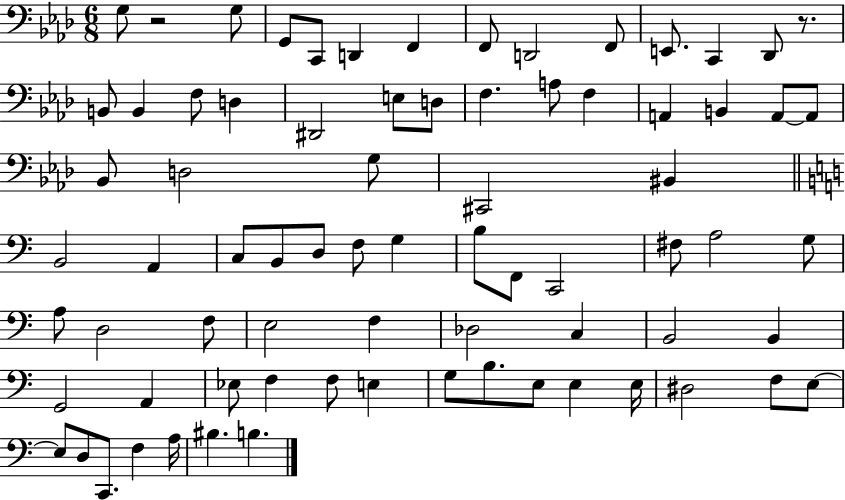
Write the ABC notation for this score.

X:1
T:
M:6/8
L:1/8
K:Ab clef=bass
G, z4 G, | G,, C,, =D,,2 F,,2 | F,, =D,,4 F,, | =E,,3/2 C,,2 D,, z3/2 |
=B,, =B,,2 F, =D,2 | ^D,,4 =E, =D, | F,3 =A, F,2 | =A,,2 =B,,2 =A,,- =A,, |
B,, =D,4 G, | ^C,,4 ^B,,2 ||
K:C clef=bass
B,,4 A,,2 | C, B,, D, F, G,2 | B, F,, C,,4 | ^F, A,4 G, |
A, D,4 F, | E,4 F,2 | _D,4 C,2 | B,,4 B,,2 |
G,,4 A,,2 | _E, F,2 F, =E,2 | G, B,3/2 E, E,2 E,/2 | ^D,4 F, E,- |
E, D, C,,3/2 F,2 A,/2 | ^B,3 =B,3 |]